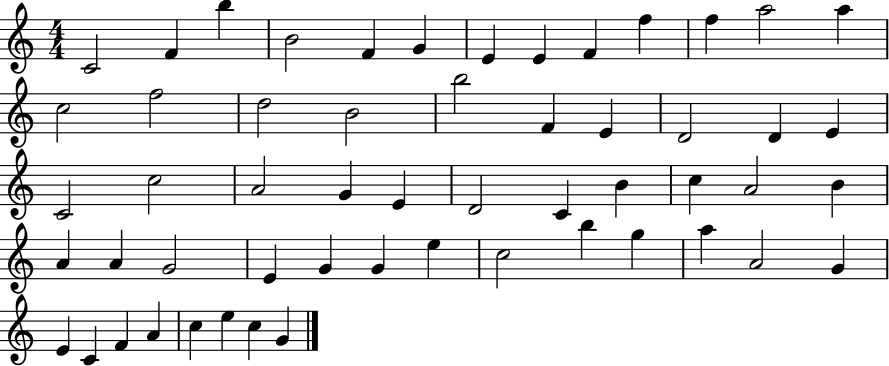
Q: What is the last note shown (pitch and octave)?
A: G4